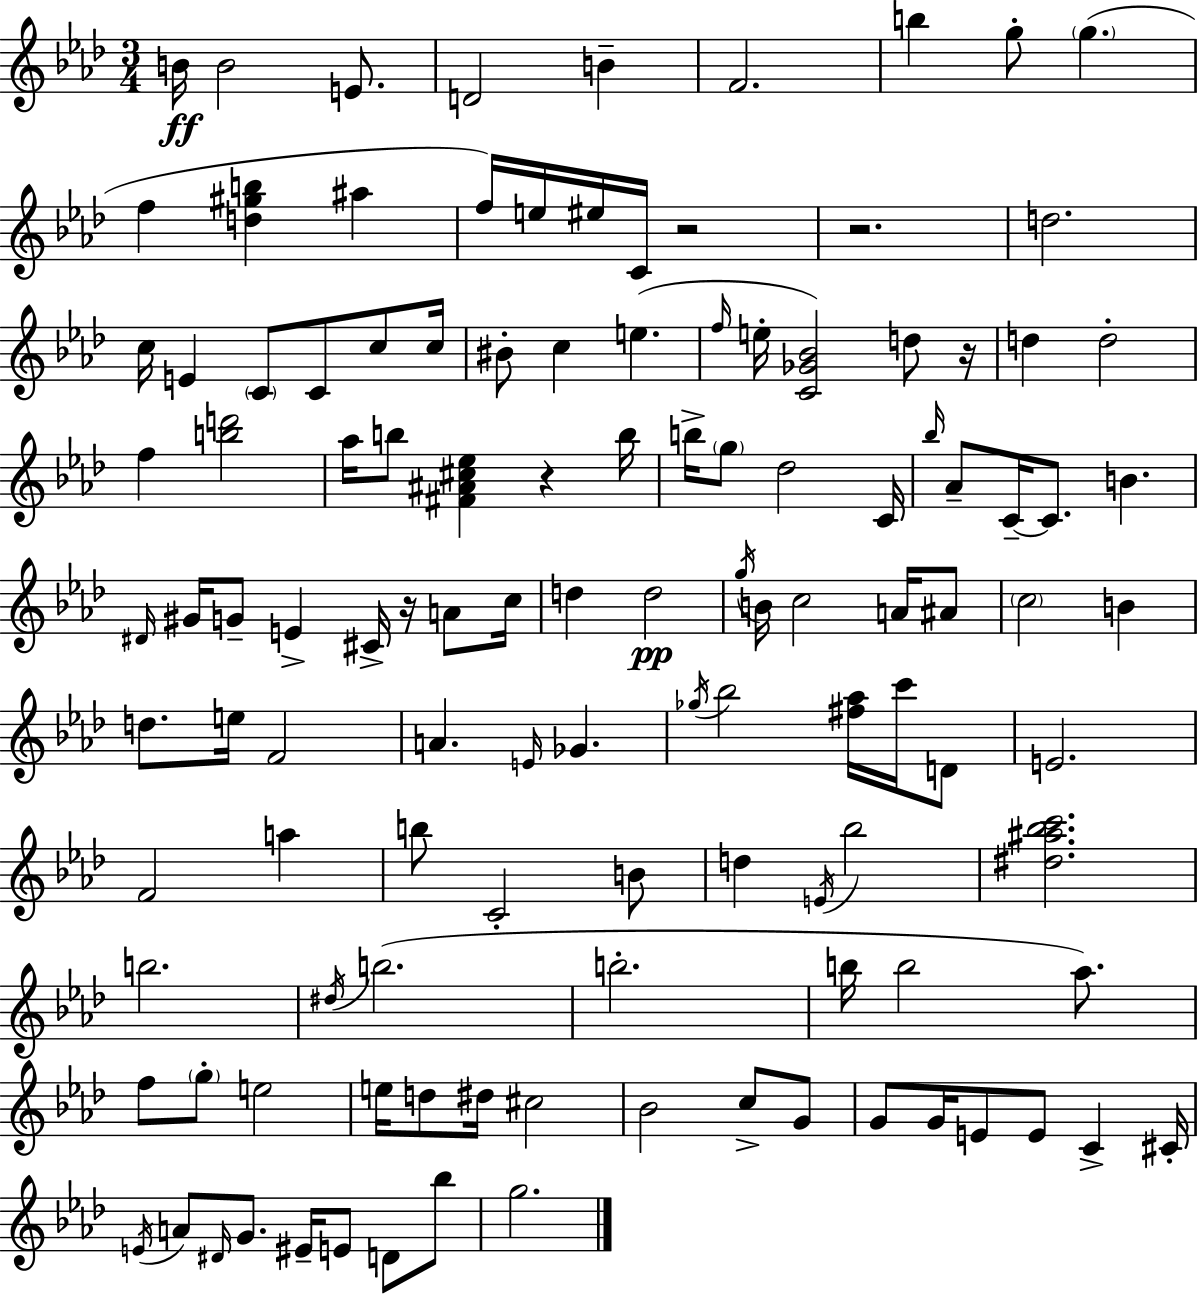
B4/s B4/h E4/e. D4/h B4/q F4/h. B5/q G5/e G5/q. F5/q [D5,G#5,B5]/q A#5/q F5/s E5/s E#5/s C4/s R/h R/h. D5/h. C5/s E4/q C4/e C4/e C5/e C5/s B#4/e C5/q E5/q. {F5/s} E5/s [C4,Gb4,Bb4]/h D5/e R/s D5/q D5/h F5/q [B5,D6]/h Ab5/s B5/e [F#4,A#4,C#5,Eb5]/q R/q B5/s B5/s G5/e Db5/h C4/s {Bb5/s} Ab4/e C4/s C4/e. B4/q. {D#4/s} G#4/s G4/e E4/q C#4/s R/s A4/e C5/s D5/q D5/h {G5/s} B4/s C5/h A4/s A#4/e C5/h B4/q D5/e. E5/s F4/h A4/q. {E4/s} Gb4/q. {Gb5/s} Bb5/h [F#5,Ab5]/s C6/s D4/e E4/h. F4/h A5/q B5/e C4/h B4/e D5/q {E4/s} Bb5/h [D#5,A#5,Bb5,C6]/h. B5/h. {D#5/s} B5/h. B5/h. B5/s B5/h Ab5/e. F5/e G5/e E5/h E5/s D5/e D#5/s C#5/h Bb4/h C5/e G4/e G4/e G4/s E4/e E4/e C4/q C#4/s {E4/s} A4/e {D#4/s} G4/e. E#4/s E4/e D4/e Bb5/e G5/h.